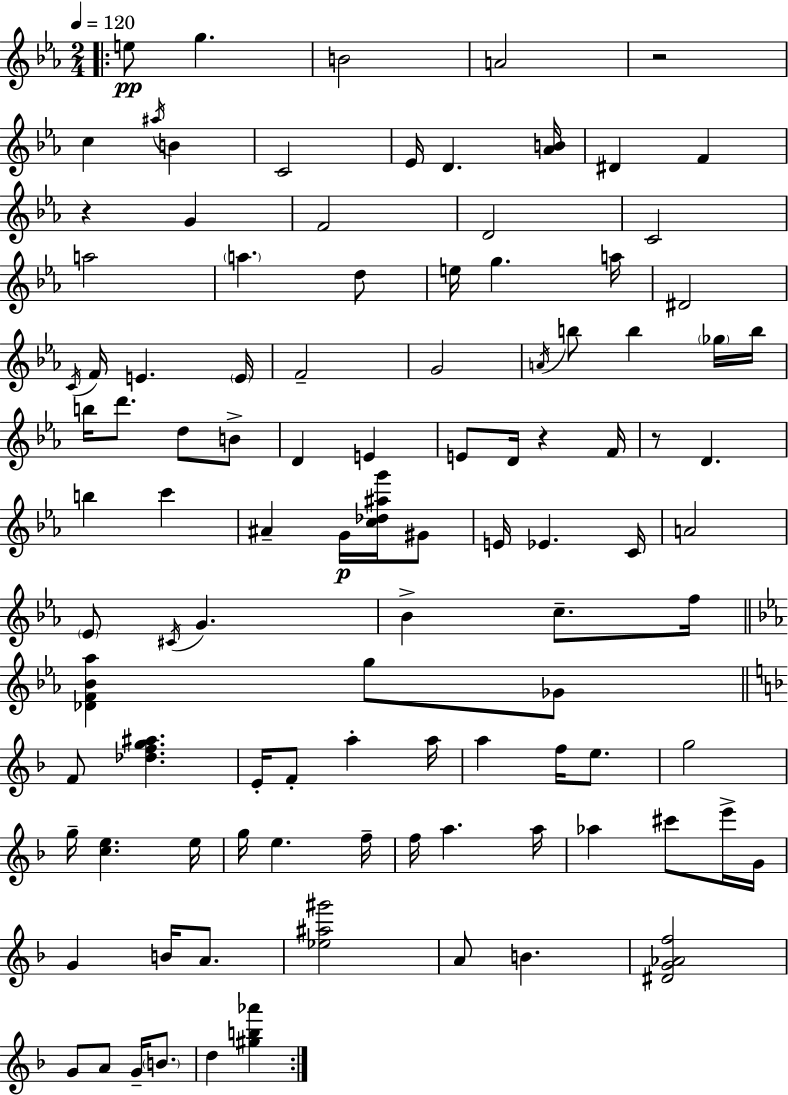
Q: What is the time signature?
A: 2/4